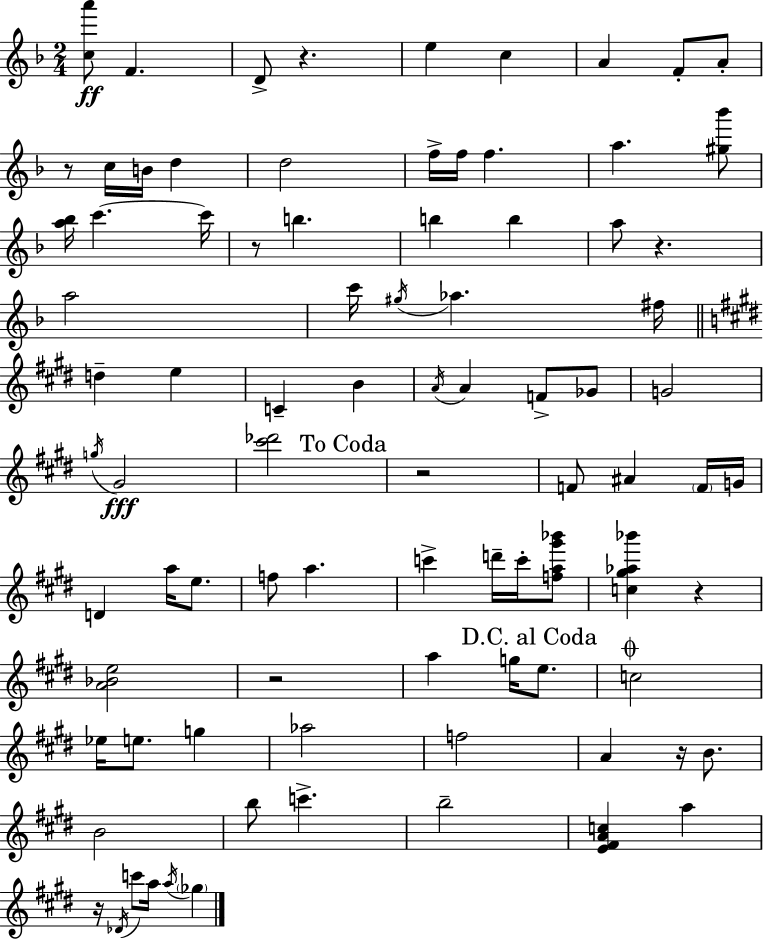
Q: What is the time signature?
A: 2/4